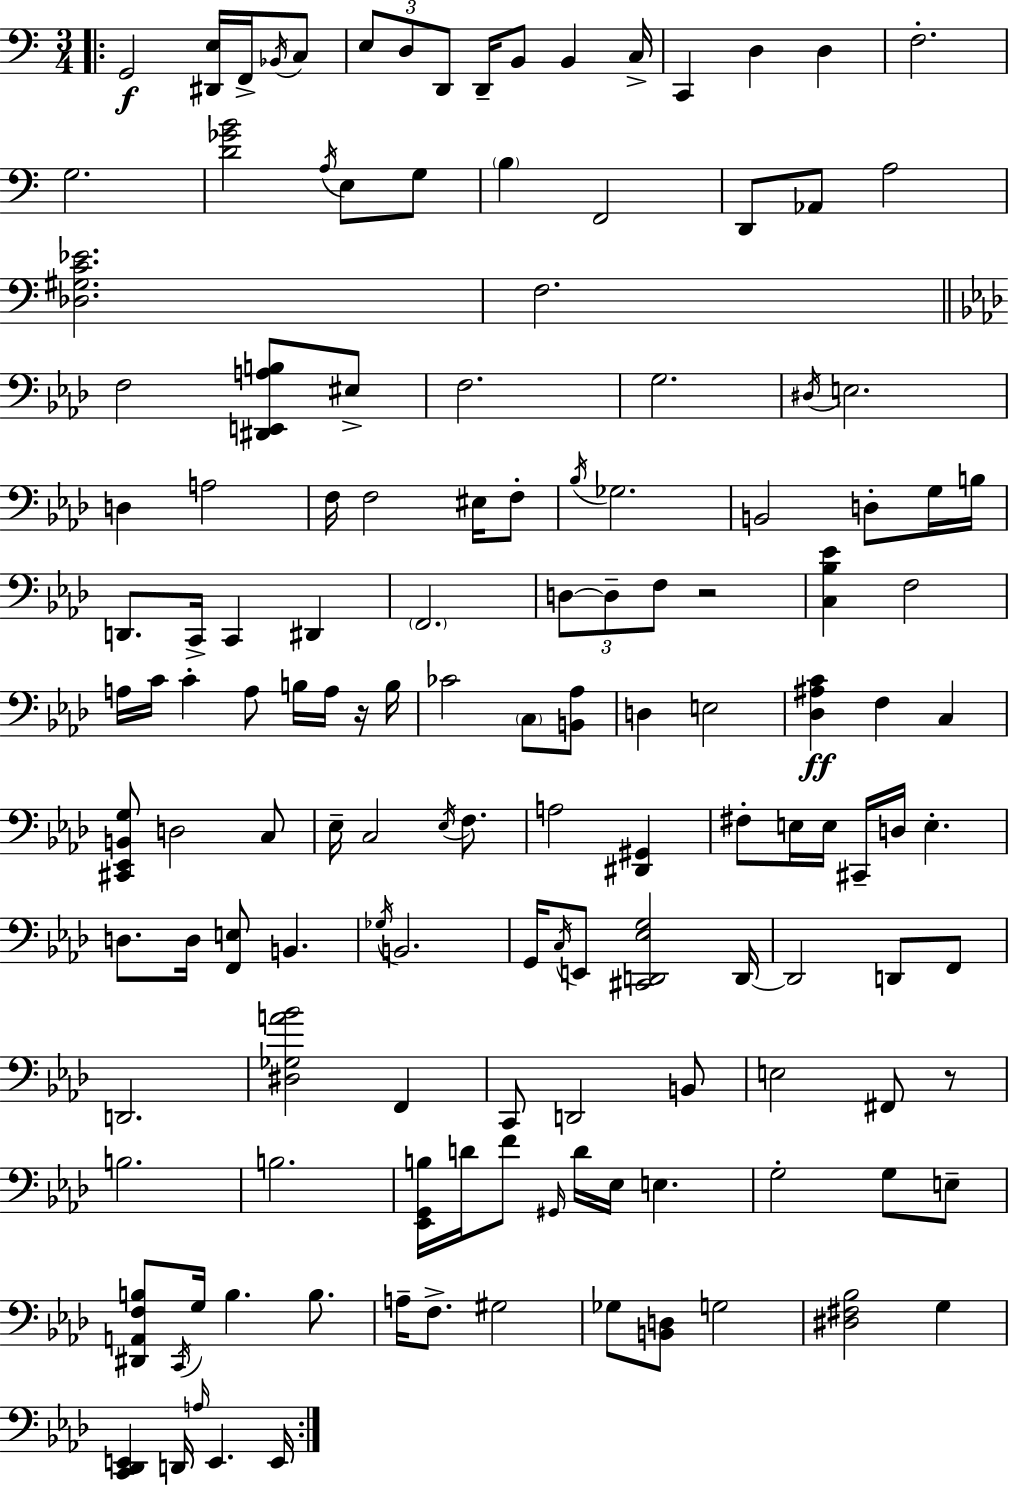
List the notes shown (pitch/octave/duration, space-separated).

G2/h [D#2,E3]/s F2/s {Bb2/s} C3/e 3(E3/e D3/e D2/e) D2/s B2/e B2/q C3/s C2/q D3/q D3/q F3/h. G3/h. [D4,Gb4,B4]/h {A3/s} E3/e G3/e B3/q F2/h D2/e Ab2/e A3/h [Db3,G#3,C4,Eb4]/h. F3/h. F3/h [D#2,E2,A3,B3]/e E#3/e F3/h. G3/h. {D#3/s} E3/h. D3/q A3/h F3/s F3/h E#3/s F3/e {Bb3/s} Gb3/h. B2/h D3/e G3/s B3/s D2/e. C2/s C2/q D#2/q F2/h. 3(D3/e D3/e F3/e) R/h [C3,Bb3,Eb4]/q F3/h A3/s C4/s C4/q A3/e B3/s A3/s R/s B3/s Cb4/h C3/e [B2,Ab3]/e D3/q E3/h [Db3,A#3,C4]/q F3/q C3/q [C#2,Eb2,B2,G3]/e D3/h C3/e Eb3/s C3/h {Eb3/s} F3/e. A3/h [D#2,G#2]/q F#3/e E3/s E3/s C#2/s D3/s E3/q. D3/e. D3/s [F2,E3]/e B2/q. {Gb3/s} B2/h. G2/s {C3/s} E2/e [C#2,D2,Eb3,G3]/h D2/s D2/h D2/e F2/e D2/h. [D#3,Gb3,A4,Bb4]/h F2/q C2/e D2/h B2/e E3/h F#2/e R/e B3/h. B3/h. [Eb2,G2,B3]/s D4/s F4/e {G#2/s} D4/s Eb3/s E3/q. G3/h G3/e E3/e [D#2,A2,F3,B3]/e {C2/s} G3/s B3/q. B3/e. A3/s F3/e. G#3/h Gb3/e [B2,D3]/e G3/h [D#3,F#3,Bb3]/h G3/q [C2,Db2,E2]/q D2/s {A3/s} E2/q. E2/s